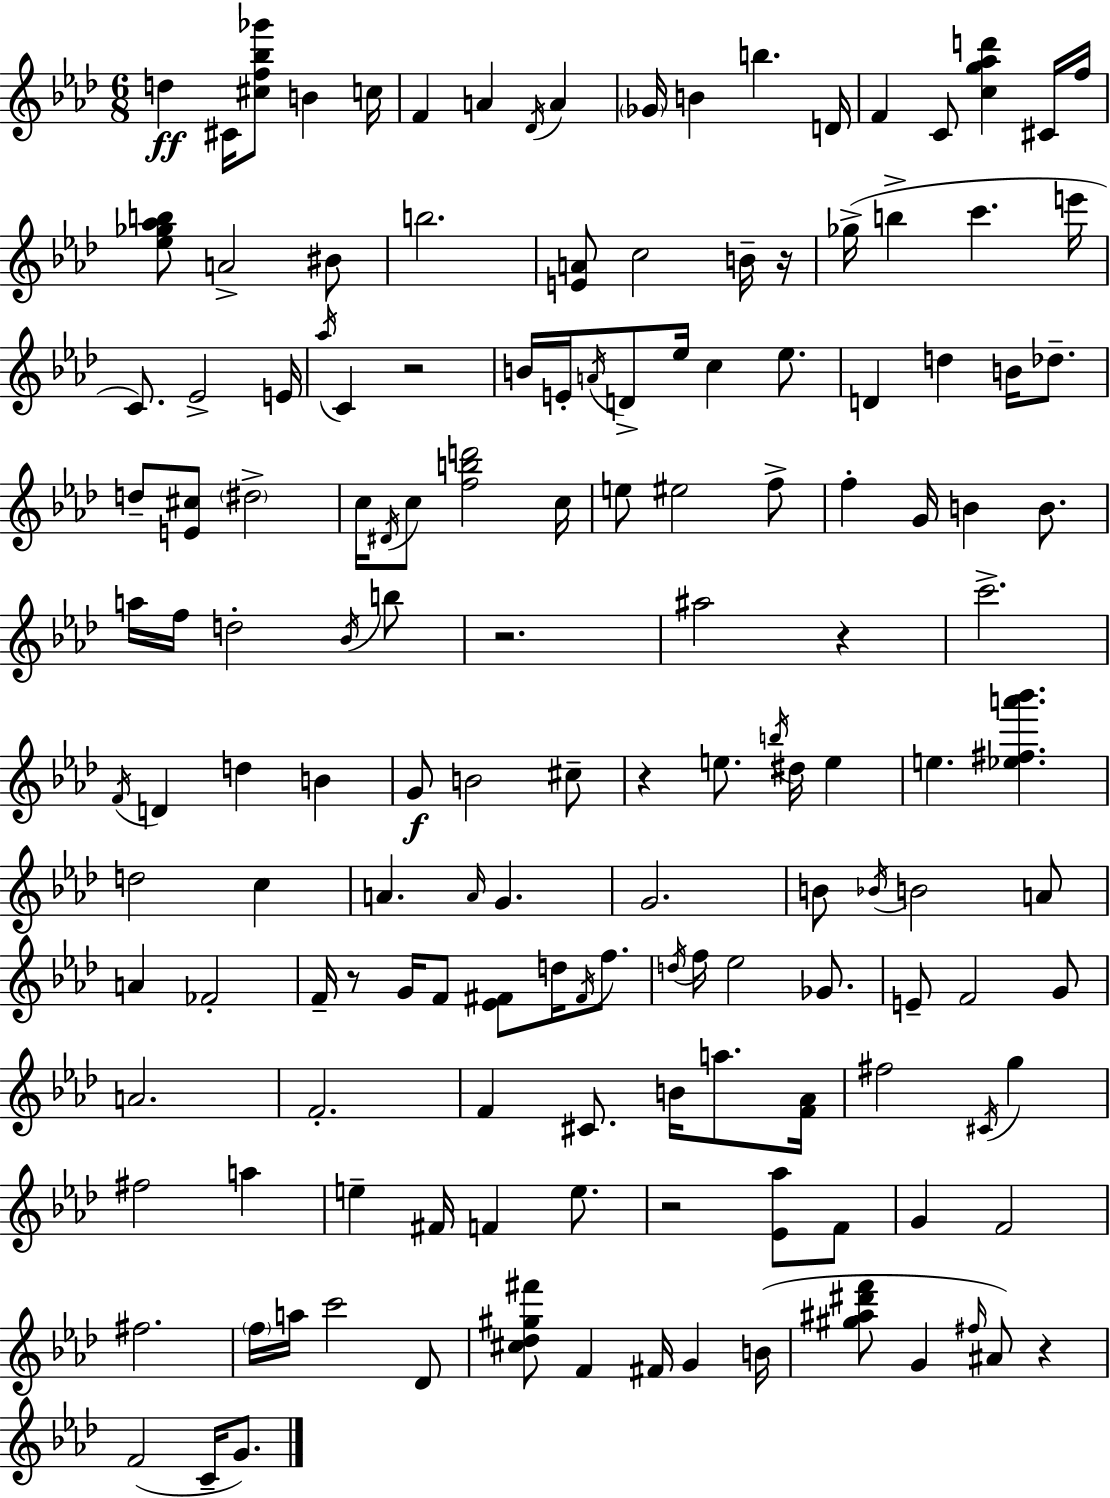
{
  \clef treble
  \numericTimeSignature
  \time 6/8
  \key f \minor
  d''4\ff cis'16 <cis'' f'' bes'' ges'''>8 b'4 c''16 | f'4 a'4 \acciaccatura { des'16 } a'4 | \parenthesize ges'16 b'4 b''4. d'16 | f'4 c'8 <c'' g'' aes'' d'''>4 cis'16 f''16 | \break <ees'' ges'' aes'' b''>8 a'2-> bis'8 | b''2. | <e' a'>8 c''2 b'16-- r16 | ges''16->( b''4-> c'''4. e'''16 | \break c'8.) ees'2-> e'16 | \acciaccatura { aes''16 } c'4 r2 | b'16 e'16-. \acciaccatura { a'16 } d'8-> ees''16 c''4 ees''8. | d'4 d''4 b'16 des''8.-- | \break d''8-- <e' cis''>8 \parenthesize dis''2-> | c''16 \acciaccatura { dis'16 } c''8 <f'' b'' d'''>2 c''16 | e''8 eis''2 f''8-> | f''4-. g'16 b'4 b'8. | \break a''16 f''16 d''2-. \acciaccatura { bes'16 } b''8 | r2. | ais''2 r4 | c'''2.-> | \break \acciaccatura { f'16 } d'4 d''4 b'4 | g'8\f b'2 cis''8-- | r4 e''8. \acciaccatura { b''16 } dis''16 e''4 | e''4. <ees'' fis'' a''' bes'''>4. | \break d''2 c''4 | a'4. \grace { a'16 } g'4. | g'2. | b'8 \acciaccatura { bes'16 } b'2 a'8 | \break a'4 fes'2-. | f'16-- r8 g'16 f'8 <ees' fis'>8 d''16 \acciaccatura { fis'16 } f''8. | \acciaccatura { d''16 } f''16 ees''2 ges'8. | e'8-- f'2 g'8 | \break a'2. | f'2.-. | f'4 cis'8. b'16 a''8. <f' aes'>16 | fis''2 \acciaccatura { cis'16 } g''4 | \break fis''2 a''4 | e''4-- fis'16 f'4 e''8. | r2 <ees' aes''>8 f'8 | g'4 f'2 | \break fis''2. | \parenthesize f''16 a''16 c'''2 des'8 | <cis'' des'' gis'' fis'''>8 f'4 fis'16 g'4 b'16( | <gis'' ais'' dis''' f'''>8 g'4 \grace { fis''16 } ais'8) r4 | \break f'2( c'16-- g'8.) | \bar "|."
}